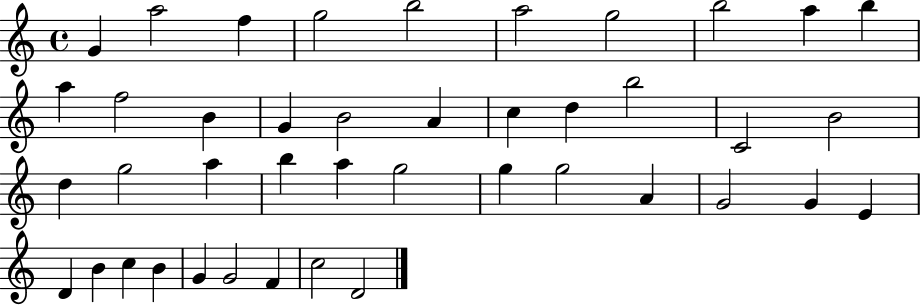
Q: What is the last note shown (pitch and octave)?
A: D4